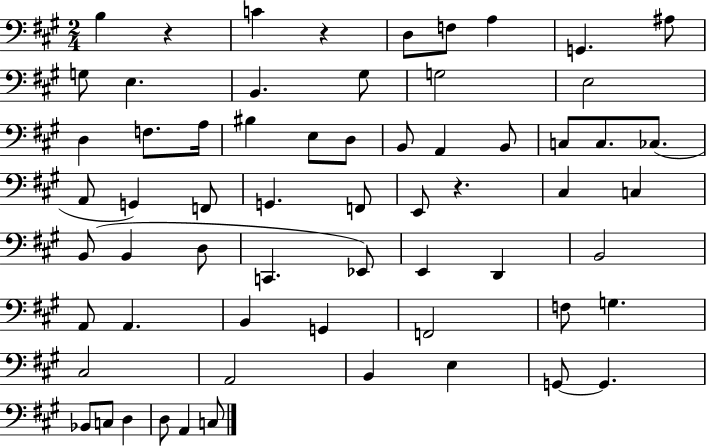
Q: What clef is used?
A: bass